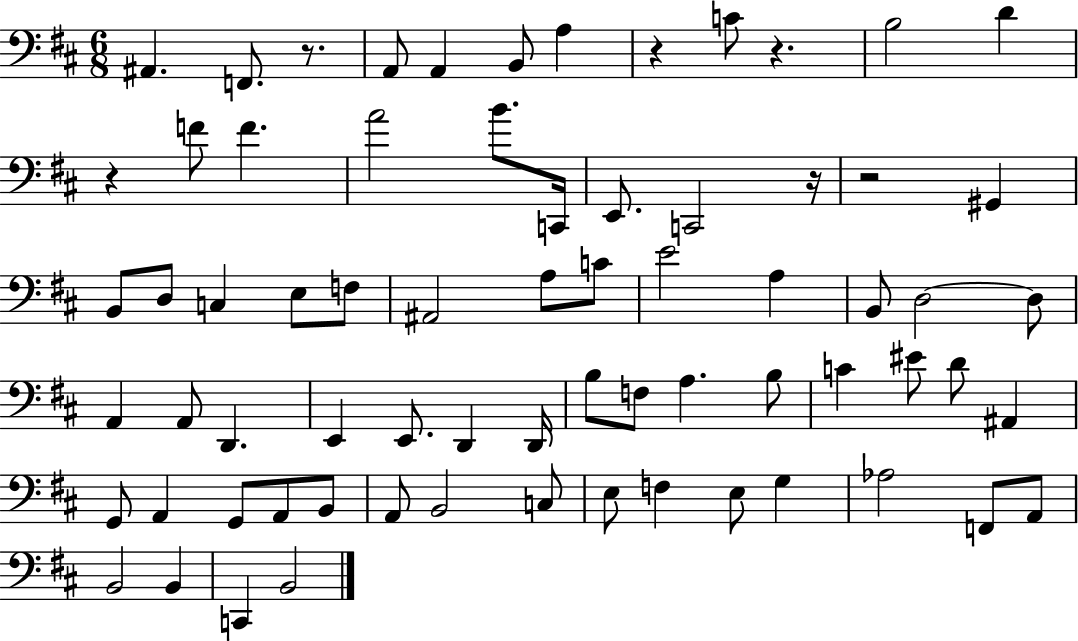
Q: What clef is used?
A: bass